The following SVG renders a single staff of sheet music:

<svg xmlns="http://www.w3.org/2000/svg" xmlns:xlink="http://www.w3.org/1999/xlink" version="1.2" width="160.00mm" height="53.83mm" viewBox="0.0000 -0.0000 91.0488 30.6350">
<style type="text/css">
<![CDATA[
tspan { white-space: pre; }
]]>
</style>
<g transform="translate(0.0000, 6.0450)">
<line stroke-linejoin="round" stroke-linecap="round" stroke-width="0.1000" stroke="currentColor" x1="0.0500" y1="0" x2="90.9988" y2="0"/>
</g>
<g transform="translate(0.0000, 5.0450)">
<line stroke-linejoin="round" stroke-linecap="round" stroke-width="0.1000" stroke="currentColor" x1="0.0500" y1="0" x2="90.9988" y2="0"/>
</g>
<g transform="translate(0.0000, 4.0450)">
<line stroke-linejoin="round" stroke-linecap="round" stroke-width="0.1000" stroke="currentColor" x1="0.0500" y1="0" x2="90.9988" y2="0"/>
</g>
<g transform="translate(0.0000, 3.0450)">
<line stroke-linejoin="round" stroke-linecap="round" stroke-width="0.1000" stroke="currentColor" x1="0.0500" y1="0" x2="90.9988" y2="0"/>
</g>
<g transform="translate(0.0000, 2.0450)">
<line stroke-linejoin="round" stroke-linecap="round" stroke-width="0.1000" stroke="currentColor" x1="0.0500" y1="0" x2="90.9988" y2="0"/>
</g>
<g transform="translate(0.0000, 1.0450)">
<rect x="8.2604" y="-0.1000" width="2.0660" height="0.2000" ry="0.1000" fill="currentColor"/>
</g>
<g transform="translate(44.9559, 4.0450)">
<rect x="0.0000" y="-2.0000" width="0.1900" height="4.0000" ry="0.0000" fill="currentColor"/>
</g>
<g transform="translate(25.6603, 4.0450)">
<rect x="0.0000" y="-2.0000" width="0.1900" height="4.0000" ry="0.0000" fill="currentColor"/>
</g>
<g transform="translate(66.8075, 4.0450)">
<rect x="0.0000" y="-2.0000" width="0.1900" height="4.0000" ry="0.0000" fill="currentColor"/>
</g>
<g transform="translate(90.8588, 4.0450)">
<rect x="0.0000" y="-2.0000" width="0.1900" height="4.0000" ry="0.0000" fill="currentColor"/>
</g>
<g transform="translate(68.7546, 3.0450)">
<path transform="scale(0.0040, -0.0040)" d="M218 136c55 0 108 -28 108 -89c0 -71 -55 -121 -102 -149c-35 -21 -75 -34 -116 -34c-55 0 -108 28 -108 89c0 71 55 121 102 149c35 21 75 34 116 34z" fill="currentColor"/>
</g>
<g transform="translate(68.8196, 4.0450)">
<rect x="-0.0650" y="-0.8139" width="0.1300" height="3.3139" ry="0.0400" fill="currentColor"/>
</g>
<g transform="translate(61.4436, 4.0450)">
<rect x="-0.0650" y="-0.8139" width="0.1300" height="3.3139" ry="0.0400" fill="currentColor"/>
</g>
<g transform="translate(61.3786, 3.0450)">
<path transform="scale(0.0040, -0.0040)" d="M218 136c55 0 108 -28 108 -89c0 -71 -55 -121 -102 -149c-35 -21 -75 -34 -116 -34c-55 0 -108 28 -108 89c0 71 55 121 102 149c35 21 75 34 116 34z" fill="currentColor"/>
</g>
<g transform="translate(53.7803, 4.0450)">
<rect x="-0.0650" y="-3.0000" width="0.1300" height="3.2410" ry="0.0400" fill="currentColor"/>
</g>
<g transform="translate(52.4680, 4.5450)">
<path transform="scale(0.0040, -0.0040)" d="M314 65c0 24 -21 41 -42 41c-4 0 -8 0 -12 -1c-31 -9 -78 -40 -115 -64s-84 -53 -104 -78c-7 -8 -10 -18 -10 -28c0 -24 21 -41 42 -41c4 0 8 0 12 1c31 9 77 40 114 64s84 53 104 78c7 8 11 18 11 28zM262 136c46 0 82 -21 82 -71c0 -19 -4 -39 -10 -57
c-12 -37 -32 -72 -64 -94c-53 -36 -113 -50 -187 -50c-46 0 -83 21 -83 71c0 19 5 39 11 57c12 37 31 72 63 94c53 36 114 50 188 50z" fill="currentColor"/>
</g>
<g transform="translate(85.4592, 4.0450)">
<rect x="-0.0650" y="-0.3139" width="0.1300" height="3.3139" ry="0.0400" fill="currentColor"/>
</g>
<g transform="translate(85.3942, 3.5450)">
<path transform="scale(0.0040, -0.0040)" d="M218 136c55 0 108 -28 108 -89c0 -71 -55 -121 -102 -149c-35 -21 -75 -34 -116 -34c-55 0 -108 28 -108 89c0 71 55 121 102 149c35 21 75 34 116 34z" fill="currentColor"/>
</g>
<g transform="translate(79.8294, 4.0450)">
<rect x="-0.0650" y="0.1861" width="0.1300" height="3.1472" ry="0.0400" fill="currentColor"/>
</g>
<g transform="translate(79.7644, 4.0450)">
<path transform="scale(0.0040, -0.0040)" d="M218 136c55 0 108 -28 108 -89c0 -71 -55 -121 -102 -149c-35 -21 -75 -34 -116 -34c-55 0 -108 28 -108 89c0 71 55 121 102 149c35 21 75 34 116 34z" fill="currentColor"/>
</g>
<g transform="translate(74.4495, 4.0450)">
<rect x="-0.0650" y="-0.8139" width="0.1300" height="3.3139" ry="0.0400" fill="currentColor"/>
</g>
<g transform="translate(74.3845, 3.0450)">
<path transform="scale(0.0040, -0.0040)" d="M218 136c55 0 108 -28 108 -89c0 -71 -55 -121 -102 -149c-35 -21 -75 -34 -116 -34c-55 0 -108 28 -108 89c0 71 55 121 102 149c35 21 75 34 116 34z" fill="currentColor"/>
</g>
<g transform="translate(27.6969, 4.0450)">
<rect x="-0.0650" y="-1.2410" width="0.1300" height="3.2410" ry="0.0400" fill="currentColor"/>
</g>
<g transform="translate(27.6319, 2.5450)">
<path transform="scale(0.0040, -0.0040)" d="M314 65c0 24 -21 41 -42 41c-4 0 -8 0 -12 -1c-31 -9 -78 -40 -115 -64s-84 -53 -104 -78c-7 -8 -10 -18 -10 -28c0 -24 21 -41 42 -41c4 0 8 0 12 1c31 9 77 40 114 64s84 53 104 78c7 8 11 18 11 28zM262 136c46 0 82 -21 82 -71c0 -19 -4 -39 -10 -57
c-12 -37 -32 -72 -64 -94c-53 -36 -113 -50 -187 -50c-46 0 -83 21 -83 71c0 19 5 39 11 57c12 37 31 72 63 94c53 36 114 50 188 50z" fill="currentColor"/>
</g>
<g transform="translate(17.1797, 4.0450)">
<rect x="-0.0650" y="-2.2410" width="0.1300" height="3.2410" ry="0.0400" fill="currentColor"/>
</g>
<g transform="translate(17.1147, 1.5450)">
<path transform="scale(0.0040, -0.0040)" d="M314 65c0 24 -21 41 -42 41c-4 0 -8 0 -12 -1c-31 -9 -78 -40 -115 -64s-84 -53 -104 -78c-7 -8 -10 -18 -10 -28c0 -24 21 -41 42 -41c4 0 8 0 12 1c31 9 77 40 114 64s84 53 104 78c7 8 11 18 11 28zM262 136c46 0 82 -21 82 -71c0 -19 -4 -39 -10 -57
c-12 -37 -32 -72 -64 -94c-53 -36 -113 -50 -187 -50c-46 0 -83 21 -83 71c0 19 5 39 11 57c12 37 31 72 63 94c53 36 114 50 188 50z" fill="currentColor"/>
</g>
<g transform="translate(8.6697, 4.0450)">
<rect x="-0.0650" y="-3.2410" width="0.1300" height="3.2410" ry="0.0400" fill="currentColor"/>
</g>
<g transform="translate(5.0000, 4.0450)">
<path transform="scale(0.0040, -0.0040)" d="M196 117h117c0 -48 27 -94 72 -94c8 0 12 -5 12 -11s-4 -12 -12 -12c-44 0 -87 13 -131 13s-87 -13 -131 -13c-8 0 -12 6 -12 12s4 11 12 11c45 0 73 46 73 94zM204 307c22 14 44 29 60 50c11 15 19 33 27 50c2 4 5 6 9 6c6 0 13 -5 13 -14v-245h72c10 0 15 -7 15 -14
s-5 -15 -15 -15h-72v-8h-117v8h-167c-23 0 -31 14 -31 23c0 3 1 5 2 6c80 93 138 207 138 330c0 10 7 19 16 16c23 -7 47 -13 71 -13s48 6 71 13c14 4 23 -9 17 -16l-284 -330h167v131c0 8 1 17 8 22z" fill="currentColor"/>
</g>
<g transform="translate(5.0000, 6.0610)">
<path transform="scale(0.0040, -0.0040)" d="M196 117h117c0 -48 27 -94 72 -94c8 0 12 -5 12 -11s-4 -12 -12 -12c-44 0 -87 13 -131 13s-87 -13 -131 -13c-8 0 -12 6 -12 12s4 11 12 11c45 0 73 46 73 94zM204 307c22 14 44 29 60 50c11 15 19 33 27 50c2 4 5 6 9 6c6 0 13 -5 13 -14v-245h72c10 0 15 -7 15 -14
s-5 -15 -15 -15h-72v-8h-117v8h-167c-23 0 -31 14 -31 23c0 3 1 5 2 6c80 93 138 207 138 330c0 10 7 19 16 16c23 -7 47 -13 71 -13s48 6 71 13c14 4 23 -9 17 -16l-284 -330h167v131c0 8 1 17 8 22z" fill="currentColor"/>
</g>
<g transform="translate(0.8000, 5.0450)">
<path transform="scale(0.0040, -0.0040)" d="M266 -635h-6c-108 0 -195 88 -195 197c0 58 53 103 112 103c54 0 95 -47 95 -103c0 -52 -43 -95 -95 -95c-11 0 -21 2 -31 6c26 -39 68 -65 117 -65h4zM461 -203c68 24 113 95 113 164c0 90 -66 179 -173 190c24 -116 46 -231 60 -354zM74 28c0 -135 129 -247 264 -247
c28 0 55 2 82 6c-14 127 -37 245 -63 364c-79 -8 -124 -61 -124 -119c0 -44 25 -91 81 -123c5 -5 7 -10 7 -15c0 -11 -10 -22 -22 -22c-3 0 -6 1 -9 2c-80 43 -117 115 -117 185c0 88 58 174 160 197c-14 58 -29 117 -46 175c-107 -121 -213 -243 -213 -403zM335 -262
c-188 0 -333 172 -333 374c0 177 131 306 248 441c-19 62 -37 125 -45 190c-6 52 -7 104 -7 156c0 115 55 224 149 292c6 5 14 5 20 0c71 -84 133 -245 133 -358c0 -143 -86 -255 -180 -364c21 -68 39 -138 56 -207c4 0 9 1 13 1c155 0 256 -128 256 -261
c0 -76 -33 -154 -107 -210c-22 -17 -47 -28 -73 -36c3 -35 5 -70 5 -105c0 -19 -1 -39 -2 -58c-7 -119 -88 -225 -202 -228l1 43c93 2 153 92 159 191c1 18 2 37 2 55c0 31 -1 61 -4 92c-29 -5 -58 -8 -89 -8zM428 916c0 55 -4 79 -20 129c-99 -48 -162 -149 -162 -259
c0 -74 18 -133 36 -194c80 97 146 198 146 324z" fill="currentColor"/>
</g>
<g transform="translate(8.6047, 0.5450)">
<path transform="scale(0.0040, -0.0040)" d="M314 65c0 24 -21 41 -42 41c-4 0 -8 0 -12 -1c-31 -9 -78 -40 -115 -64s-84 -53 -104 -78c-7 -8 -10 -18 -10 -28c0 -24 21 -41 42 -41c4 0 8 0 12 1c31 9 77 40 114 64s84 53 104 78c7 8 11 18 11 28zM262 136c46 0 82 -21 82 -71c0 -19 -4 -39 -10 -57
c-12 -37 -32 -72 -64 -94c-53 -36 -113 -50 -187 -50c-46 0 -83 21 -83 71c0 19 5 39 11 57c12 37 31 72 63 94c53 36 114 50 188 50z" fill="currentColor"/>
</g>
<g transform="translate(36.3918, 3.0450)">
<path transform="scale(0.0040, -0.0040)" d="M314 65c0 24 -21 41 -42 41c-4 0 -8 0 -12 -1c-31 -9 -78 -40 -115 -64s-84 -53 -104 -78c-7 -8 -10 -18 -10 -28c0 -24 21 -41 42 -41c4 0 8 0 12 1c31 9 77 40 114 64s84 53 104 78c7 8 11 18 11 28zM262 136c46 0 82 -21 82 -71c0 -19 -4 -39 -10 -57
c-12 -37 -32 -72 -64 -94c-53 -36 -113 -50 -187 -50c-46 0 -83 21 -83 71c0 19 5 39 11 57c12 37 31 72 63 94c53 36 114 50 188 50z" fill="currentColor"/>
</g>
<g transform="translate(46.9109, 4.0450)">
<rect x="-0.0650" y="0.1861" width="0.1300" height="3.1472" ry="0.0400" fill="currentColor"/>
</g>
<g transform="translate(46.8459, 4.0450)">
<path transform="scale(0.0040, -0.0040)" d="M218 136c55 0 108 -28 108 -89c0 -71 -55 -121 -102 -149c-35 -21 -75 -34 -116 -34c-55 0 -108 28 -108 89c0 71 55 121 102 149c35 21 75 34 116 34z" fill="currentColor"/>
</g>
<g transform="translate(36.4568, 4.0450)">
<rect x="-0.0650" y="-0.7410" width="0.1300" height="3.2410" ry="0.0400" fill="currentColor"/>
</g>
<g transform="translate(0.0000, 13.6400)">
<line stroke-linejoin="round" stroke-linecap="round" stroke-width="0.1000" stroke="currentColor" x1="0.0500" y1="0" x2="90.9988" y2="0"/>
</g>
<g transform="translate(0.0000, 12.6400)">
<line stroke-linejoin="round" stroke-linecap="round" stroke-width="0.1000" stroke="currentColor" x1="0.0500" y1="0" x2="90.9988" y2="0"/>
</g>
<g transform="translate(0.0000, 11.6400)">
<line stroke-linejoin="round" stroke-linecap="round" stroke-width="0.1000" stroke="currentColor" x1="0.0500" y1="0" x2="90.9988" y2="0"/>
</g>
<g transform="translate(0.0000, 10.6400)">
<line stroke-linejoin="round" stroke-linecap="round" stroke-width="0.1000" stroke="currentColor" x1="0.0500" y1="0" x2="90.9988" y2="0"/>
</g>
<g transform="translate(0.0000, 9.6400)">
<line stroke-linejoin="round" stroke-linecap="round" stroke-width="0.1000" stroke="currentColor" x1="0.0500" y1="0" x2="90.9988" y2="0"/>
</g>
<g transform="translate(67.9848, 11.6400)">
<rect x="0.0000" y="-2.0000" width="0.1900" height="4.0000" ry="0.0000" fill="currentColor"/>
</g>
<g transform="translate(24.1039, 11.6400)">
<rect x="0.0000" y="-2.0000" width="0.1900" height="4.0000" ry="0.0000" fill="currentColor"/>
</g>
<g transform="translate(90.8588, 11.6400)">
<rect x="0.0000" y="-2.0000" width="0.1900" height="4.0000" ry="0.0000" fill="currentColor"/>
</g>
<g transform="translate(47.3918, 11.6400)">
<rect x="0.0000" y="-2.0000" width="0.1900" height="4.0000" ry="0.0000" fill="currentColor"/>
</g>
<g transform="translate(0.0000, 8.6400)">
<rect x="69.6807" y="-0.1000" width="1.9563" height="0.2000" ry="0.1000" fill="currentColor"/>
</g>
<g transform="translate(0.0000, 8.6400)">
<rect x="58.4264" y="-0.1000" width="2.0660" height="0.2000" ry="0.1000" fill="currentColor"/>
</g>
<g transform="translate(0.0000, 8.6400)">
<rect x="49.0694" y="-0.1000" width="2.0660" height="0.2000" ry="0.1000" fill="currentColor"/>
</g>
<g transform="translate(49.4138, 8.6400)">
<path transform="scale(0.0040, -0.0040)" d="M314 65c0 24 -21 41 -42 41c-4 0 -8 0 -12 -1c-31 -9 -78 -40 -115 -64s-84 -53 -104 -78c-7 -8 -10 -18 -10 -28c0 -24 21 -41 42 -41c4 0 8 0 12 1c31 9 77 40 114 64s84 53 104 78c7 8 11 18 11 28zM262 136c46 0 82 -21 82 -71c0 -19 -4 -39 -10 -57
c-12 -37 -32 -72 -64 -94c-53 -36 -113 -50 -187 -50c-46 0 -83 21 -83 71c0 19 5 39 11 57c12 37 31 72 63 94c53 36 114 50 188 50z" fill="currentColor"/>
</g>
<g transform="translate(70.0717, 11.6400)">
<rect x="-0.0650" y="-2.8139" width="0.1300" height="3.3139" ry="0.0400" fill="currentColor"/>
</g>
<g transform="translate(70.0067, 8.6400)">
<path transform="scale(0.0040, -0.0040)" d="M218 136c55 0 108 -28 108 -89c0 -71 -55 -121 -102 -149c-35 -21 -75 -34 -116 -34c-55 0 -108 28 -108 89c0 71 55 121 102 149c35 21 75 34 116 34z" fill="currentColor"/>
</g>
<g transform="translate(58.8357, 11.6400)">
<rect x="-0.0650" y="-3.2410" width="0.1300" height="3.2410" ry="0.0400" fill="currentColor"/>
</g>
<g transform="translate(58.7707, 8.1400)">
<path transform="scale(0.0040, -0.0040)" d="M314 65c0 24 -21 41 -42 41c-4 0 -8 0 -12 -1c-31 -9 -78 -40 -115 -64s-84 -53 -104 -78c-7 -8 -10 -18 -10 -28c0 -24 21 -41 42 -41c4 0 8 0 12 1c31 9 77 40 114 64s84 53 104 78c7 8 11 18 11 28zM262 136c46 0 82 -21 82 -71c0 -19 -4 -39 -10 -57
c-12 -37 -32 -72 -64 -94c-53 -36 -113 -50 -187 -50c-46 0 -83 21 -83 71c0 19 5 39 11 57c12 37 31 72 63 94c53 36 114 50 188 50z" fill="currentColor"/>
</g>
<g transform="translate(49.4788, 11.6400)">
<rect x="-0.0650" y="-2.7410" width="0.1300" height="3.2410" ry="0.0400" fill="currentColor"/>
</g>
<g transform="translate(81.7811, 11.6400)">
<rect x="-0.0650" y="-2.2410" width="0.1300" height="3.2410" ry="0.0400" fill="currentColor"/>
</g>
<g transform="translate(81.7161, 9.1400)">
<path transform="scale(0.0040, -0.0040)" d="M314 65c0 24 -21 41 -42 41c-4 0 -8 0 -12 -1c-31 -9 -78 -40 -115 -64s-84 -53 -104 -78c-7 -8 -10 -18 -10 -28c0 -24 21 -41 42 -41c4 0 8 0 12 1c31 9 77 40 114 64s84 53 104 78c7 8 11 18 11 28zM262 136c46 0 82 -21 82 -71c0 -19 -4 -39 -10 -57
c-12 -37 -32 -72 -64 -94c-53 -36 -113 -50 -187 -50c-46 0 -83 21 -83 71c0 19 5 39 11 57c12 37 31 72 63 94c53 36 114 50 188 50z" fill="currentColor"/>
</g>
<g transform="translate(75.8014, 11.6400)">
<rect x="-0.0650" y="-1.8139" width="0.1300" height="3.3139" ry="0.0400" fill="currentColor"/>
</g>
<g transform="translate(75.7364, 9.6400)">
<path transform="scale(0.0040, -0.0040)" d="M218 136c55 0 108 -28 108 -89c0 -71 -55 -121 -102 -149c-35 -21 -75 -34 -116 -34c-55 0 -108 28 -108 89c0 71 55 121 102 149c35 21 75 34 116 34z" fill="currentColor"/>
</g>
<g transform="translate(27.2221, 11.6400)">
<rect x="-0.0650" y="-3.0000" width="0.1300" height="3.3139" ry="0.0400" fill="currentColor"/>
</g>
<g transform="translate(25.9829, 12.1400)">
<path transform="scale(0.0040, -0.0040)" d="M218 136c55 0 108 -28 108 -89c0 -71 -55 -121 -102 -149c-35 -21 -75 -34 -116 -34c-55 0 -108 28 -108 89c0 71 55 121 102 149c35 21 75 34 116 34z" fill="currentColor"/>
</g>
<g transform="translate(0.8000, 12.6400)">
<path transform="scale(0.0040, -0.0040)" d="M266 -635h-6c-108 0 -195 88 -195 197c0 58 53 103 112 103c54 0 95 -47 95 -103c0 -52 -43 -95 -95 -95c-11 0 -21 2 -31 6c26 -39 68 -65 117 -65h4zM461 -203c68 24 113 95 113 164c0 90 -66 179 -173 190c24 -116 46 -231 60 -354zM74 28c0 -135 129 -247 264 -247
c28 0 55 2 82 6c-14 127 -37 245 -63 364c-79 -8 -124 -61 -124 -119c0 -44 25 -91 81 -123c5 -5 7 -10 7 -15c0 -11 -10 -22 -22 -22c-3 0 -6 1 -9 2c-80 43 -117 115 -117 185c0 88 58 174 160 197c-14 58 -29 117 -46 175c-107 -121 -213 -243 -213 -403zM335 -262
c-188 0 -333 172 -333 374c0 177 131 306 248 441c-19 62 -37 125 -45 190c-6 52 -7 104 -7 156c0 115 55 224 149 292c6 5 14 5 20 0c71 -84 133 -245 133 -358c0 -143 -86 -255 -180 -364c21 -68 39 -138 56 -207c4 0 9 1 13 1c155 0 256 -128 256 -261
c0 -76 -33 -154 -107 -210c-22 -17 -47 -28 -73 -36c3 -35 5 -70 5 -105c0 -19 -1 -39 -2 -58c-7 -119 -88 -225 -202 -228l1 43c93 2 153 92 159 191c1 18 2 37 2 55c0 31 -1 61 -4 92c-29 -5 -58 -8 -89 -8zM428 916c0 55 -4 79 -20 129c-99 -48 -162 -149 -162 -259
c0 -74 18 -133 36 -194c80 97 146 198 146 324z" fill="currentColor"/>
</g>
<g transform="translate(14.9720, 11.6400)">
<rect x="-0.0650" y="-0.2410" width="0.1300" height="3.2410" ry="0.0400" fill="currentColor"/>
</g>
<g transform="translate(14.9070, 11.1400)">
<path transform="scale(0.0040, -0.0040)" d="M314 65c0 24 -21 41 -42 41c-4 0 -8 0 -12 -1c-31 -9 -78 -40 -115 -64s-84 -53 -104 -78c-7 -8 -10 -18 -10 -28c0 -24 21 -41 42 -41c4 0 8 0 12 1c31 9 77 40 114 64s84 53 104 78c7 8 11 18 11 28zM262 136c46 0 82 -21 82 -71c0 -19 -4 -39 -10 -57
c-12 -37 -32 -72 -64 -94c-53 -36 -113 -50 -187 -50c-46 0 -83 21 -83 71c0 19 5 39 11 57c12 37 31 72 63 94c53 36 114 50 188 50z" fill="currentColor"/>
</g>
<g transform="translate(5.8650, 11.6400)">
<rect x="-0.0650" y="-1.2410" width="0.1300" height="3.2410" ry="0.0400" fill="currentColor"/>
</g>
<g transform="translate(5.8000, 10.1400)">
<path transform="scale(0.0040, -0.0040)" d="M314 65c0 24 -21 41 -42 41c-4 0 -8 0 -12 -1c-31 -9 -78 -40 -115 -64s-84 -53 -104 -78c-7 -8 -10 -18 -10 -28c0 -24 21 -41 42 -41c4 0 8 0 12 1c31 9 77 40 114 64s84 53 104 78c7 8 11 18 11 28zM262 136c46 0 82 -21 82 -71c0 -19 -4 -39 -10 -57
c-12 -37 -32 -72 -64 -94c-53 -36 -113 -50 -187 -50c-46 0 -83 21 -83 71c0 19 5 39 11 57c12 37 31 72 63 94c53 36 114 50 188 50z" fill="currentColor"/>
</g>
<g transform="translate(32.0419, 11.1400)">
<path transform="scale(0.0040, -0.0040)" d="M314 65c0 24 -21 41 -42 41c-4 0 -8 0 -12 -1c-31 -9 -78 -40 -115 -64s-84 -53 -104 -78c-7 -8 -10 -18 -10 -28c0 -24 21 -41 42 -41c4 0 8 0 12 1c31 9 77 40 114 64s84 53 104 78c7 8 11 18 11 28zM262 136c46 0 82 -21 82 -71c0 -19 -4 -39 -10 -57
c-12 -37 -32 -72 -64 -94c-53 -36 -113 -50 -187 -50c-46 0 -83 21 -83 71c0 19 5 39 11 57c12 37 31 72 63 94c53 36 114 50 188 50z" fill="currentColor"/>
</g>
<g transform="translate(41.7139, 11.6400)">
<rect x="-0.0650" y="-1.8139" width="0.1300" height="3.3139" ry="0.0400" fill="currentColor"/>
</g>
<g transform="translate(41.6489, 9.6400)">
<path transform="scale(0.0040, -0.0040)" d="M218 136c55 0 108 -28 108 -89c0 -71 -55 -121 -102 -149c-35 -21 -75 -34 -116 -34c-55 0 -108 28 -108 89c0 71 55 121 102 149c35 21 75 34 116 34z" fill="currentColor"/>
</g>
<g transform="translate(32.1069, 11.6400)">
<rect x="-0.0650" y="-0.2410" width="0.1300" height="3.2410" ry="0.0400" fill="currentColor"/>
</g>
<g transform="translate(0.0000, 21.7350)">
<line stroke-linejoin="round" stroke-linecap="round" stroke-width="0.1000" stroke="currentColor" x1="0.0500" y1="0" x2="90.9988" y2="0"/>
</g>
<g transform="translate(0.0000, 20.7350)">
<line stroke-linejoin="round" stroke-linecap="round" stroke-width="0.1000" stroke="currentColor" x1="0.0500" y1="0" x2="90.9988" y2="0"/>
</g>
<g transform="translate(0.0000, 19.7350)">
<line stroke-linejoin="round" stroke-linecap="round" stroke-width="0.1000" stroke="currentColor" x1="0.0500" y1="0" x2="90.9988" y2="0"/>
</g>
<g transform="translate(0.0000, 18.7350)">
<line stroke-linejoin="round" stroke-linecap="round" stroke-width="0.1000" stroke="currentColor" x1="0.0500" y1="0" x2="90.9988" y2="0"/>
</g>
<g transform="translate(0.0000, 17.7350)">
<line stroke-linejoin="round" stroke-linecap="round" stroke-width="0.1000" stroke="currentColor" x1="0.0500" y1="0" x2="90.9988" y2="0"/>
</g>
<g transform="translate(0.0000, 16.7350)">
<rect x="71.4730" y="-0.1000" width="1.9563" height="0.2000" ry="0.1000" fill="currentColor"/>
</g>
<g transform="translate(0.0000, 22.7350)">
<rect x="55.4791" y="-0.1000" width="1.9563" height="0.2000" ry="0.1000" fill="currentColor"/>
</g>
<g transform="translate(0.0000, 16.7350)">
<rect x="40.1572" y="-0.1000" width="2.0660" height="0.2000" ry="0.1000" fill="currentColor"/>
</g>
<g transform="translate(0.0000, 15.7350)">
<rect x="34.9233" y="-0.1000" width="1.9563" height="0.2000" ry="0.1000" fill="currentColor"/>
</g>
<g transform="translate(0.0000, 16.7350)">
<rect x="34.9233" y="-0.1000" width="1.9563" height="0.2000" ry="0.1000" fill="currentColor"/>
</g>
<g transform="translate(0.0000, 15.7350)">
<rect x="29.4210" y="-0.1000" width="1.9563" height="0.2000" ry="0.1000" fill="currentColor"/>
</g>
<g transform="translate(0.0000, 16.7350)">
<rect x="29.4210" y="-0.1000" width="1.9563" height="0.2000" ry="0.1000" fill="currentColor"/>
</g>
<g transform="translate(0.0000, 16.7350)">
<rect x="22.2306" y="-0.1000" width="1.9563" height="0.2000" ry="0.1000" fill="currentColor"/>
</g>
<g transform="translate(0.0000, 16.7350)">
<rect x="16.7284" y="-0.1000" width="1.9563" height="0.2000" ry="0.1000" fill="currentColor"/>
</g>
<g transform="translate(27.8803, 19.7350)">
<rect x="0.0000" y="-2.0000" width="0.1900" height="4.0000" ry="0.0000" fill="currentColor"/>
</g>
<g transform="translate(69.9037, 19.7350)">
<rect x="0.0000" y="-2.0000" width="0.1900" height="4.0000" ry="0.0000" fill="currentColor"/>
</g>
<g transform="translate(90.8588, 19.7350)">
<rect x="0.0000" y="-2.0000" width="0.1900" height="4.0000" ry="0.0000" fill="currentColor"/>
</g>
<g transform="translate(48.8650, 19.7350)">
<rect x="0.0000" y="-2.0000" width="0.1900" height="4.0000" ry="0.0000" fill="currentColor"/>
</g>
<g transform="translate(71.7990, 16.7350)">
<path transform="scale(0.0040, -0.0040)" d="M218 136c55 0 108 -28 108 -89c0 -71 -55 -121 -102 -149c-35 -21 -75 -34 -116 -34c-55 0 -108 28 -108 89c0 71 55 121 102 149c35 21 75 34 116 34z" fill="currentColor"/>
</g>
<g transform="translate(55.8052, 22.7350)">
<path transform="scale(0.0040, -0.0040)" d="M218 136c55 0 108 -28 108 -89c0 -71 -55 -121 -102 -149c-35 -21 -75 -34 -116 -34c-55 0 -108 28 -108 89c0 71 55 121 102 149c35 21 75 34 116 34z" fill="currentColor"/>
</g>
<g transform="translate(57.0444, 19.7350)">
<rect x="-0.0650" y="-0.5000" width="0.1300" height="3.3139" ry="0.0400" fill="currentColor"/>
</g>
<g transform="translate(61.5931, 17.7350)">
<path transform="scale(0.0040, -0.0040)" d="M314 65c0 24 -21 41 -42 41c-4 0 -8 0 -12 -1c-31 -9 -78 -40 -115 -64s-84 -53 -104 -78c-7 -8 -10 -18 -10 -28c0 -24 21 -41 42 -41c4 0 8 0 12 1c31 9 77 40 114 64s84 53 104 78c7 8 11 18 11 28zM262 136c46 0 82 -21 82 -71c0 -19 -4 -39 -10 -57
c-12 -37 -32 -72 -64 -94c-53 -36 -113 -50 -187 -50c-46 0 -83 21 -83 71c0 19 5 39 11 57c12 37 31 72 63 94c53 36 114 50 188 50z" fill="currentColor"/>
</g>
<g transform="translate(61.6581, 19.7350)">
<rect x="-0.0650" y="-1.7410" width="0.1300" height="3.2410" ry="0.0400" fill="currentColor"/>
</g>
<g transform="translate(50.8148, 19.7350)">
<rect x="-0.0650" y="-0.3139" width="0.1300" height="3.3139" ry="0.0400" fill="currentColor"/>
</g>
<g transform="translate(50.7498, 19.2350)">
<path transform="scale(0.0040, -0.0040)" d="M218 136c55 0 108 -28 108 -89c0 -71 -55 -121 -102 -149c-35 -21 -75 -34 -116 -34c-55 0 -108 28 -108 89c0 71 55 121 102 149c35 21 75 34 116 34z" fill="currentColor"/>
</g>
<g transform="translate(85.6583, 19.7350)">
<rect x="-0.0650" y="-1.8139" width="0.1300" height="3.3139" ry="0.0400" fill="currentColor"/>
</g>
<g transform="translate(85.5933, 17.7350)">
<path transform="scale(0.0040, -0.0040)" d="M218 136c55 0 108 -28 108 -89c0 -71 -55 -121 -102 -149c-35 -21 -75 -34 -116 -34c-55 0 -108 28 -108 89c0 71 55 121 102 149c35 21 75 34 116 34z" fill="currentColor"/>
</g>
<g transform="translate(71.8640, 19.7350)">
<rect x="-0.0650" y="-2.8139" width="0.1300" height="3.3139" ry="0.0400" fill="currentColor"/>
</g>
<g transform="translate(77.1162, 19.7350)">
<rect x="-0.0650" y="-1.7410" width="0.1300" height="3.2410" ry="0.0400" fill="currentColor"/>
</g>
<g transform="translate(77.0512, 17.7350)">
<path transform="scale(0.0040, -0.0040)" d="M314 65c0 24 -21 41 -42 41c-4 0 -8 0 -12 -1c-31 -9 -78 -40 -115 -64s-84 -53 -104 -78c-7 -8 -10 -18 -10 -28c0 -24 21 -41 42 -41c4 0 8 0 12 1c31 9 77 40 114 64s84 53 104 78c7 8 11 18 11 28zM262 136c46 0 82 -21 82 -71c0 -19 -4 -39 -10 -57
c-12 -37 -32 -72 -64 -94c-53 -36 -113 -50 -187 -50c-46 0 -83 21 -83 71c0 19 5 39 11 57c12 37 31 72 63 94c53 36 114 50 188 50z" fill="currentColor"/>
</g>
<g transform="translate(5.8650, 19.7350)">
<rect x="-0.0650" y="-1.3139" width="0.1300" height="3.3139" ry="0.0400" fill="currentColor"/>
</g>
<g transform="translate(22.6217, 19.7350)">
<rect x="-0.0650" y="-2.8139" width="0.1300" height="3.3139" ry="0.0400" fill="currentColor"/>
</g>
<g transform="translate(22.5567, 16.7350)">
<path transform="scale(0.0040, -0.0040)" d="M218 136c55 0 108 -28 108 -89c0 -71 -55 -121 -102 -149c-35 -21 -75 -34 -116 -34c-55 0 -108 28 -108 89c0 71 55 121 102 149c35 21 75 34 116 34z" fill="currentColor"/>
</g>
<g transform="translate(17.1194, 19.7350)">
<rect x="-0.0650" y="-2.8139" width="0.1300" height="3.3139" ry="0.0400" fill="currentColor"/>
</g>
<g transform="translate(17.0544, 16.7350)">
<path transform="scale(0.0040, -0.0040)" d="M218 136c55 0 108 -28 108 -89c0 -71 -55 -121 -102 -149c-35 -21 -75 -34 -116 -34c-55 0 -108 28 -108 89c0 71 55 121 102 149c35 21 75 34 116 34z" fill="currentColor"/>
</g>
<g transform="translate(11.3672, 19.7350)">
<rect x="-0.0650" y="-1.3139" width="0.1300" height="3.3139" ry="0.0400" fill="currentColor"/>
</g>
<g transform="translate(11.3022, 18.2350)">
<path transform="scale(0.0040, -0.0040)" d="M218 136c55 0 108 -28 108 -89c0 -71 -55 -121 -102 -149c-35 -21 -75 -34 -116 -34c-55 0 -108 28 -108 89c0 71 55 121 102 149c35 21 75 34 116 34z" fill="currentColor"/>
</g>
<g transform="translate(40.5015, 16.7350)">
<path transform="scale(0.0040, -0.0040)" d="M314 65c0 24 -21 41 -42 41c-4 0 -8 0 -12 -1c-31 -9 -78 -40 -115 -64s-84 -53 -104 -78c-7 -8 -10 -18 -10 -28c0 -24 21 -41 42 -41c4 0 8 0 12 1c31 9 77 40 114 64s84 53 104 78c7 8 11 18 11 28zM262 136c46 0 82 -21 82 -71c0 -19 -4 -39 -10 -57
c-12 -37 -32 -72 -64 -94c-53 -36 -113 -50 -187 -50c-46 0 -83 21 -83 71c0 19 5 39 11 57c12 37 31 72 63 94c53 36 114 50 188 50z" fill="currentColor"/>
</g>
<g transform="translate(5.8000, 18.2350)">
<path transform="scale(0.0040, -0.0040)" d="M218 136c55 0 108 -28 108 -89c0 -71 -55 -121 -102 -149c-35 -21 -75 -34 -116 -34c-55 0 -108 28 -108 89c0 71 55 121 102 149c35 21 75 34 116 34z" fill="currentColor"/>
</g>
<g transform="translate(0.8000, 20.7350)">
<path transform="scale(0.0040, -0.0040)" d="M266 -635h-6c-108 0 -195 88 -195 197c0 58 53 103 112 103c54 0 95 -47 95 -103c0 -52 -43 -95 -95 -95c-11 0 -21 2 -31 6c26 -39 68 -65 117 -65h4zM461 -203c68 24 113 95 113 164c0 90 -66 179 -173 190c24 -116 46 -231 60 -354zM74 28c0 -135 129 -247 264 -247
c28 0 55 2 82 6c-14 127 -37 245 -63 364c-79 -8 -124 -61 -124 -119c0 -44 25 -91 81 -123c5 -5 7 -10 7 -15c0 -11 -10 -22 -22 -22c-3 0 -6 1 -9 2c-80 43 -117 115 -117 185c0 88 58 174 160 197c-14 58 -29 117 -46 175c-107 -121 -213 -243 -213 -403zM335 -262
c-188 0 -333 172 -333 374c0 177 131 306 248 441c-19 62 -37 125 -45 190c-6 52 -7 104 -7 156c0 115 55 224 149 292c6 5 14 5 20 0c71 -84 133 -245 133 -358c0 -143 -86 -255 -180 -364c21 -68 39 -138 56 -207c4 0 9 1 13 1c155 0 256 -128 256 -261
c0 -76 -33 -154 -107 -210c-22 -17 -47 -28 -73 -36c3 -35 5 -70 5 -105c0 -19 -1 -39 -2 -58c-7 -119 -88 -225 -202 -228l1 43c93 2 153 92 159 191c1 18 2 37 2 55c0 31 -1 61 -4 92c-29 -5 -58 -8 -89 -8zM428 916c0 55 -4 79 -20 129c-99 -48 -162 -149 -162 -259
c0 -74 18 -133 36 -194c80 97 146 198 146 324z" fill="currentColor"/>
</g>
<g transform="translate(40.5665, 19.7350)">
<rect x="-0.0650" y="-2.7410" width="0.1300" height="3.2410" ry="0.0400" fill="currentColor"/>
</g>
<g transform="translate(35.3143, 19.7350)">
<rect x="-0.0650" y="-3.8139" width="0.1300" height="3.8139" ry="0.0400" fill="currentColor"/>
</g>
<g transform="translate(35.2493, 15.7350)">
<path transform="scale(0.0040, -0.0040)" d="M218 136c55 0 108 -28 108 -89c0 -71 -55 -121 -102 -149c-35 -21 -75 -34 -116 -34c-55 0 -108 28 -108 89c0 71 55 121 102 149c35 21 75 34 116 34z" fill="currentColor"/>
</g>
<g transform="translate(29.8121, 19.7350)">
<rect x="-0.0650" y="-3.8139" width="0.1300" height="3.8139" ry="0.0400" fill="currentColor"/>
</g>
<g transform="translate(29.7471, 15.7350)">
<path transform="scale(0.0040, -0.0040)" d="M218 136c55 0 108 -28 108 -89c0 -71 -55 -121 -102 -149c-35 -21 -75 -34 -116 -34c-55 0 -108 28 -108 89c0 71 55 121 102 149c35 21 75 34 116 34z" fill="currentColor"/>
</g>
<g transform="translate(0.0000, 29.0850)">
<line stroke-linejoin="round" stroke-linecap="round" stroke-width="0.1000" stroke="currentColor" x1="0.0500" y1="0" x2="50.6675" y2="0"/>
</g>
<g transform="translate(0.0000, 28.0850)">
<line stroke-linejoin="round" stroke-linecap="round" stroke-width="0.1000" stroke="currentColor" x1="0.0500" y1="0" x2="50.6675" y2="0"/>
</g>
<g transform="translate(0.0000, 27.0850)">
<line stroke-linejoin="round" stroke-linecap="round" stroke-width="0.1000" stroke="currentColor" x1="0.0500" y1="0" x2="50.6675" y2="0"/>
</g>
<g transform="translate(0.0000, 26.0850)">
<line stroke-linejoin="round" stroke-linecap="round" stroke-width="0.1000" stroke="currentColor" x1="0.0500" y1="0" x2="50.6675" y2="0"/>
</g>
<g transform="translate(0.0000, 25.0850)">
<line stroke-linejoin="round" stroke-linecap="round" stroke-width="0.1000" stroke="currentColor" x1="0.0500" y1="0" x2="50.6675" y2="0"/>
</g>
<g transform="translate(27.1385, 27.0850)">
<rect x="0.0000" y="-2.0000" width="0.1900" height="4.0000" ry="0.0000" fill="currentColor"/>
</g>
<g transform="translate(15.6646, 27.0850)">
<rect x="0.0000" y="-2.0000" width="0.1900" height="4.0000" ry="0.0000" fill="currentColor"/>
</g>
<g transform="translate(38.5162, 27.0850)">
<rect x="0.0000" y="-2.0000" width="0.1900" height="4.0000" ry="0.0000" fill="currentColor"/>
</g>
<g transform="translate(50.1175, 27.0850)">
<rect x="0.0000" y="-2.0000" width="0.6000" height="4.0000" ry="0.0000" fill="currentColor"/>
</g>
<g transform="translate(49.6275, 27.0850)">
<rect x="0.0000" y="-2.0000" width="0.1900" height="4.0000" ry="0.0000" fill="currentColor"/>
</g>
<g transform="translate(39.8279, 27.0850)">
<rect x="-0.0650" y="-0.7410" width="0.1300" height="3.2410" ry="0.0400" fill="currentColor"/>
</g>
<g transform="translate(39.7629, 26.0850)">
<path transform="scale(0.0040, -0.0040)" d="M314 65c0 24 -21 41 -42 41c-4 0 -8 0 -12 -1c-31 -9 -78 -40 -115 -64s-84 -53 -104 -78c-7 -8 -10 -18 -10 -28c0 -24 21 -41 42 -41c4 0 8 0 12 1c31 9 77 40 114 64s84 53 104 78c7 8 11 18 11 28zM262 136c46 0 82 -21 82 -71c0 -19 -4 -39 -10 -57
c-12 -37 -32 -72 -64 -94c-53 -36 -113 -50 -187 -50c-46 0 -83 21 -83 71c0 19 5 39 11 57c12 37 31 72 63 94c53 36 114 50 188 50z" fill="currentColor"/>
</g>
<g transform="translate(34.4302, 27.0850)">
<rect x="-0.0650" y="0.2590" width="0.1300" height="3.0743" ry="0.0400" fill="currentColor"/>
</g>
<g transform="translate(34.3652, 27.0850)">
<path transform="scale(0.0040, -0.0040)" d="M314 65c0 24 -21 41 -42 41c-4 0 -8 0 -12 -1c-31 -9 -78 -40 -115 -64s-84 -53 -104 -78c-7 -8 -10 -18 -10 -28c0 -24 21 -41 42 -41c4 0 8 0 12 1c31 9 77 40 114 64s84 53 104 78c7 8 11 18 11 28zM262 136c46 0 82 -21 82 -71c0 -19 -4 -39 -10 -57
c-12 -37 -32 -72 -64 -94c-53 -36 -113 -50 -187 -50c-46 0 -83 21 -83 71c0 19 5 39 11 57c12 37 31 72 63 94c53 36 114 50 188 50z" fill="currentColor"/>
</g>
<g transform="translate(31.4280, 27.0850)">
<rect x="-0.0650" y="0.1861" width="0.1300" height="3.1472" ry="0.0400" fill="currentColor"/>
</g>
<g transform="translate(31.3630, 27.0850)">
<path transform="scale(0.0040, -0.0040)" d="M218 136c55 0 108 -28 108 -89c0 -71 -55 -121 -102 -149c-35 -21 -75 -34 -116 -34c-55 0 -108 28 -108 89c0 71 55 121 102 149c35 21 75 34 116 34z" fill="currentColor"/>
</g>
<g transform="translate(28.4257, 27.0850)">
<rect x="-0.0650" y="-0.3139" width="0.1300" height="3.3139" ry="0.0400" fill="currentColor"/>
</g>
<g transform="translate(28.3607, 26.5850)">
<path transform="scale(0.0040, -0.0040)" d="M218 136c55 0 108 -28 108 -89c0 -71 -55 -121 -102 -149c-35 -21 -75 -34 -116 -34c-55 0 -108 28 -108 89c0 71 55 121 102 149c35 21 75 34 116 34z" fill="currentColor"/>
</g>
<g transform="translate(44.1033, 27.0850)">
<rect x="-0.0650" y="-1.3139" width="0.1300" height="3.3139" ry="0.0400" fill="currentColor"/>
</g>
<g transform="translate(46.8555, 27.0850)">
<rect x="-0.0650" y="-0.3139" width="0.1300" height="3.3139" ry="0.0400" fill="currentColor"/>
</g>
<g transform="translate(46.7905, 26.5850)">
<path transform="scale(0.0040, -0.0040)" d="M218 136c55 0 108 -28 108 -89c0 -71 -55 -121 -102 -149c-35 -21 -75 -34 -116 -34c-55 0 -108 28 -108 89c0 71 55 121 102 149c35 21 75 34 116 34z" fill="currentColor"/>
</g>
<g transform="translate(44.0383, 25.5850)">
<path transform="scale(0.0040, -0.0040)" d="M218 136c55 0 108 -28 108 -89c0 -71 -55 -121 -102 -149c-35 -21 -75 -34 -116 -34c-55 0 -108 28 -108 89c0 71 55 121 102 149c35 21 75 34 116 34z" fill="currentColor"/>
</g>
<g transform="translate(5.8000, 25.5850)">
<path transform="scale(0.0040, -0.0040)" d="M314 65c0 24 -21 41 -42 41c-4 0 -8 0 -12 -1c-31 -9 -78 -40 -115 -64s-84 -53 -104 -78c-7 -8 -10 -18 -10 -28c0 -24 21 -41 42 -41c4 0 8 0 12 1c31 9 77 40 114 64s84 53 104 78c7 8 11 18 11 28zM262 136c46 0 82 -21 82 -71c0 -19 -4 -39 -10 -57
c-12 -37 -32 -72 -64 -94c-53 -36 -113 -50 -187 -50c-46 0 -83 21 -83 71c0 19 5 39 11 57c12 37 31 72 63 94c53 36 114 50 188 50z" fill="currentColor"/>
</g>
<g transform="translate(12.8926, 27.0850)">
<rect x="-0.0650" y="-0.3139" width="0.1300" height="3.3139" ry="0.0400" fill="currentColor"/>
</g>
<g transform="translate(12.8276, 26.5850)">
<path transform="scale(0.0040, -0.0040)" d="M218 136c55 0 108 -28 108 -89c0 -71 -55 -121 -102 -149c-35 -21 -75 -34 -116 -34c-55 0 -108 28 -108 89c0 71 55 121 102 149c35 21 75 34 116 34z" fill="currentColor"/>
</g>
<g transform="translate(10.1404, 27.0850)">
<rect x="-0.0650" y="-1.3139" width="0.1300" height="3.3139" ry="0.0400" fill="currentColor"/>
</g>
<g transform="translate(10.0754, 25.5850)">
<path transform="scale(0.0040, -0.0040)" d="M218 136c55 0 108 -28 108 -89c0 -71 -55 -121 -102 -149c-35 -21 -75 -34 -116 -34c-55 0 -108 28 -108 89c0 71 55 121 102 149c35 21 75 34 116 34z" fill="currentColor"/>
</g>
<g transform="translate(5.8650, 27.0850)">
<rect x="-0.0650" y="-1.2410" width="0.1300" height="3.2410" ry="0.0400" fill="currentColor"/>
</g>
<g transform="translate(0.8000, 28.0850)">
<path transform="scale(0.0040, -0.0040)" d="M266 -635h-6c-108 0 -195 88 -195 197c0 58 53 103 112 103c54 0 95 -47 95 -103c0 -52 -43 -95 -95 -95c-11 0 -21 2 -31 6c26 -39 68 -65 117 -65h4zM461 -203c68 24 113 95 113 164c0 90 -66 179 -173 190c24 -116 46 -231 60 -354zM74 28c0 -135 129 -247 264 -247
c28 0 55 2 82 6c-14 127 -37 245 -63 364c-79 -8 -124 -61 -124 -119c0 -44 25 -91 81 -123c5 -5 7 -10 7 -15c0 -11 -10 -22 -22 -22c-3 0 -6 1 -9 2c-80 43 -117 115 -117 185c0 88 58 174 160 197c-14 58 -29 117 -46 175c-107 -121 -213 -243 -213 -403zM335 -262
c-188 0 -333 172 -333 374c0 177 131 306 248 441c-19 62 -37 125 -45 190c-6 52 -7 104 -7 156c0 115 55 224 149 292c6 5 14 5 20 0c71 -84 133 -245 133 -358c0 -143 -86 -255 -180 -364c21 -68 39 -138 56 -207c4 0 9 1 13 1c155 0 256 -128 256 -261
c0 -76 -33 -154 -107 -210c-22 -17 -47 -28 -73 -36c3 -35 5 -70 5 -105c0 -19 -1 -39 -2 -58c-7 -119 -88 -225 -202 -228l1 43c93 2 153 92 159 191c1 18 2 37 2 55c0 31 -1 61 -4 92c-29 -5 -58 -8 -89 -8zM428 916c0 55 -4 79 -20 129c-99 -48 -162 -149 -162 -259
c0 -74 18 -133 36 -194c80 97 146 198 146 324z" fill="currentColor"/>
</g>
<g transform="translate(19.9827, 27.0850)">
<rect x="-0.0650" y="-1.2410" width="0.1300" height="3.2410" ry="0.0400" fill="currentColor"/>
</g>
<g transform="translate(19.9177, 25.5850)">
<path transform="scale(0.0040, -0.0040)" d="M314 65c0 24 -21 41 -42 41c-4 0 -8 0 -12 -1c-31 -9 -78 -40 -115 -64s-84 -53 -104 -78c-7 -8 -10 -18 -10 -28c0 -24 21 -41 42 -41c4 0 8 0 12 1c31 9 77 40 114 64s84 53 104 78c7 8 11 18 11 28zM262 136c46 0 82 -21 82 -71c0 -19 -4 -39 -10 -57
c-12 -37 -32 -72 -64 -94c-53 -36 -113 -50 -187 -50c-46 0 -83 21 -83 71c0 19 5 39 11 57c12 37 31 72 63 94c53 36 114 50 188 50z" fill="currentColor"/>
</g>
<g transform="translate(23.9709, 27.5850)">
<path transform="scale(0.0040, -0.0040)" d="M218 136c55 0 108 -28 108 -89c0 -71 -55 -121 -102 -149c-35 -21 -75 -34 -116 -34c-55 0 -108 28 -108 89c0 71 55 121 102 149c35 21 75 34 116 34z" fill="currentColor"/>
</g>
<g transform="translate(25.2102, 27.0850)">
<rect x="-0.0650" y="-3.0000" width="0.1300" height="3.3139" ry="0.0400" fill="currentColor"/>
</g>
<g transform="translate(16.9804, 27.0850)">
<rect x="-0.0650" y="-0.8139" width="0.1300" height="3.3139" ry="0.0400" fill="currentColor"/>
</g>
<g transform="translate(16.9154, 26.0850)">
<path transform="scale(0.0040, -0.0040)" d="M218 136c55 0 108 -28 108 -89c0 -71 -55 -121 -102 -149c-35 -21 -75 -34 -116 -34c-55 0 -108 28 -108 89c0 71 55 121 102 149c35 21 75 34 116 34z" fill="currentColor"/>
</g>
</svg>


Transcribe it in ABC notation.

X:1
T:
M:4/4
L:1/8
K:C
b4 g4 | e4 d4 | B2 A4 d2 | d2 d2 B2 c2 |
e4 c4 | A2 c4 f2 | a4 b4 | a2 f2 g4 |
e2 e2 a2 a2 | c'2 c'2 a4 | c2 C2 f4 | a2 f4 f2 |
e4 e2 c2 | d2 e4 A2 | c2 B2 B4 | d4 e2 c2 |]